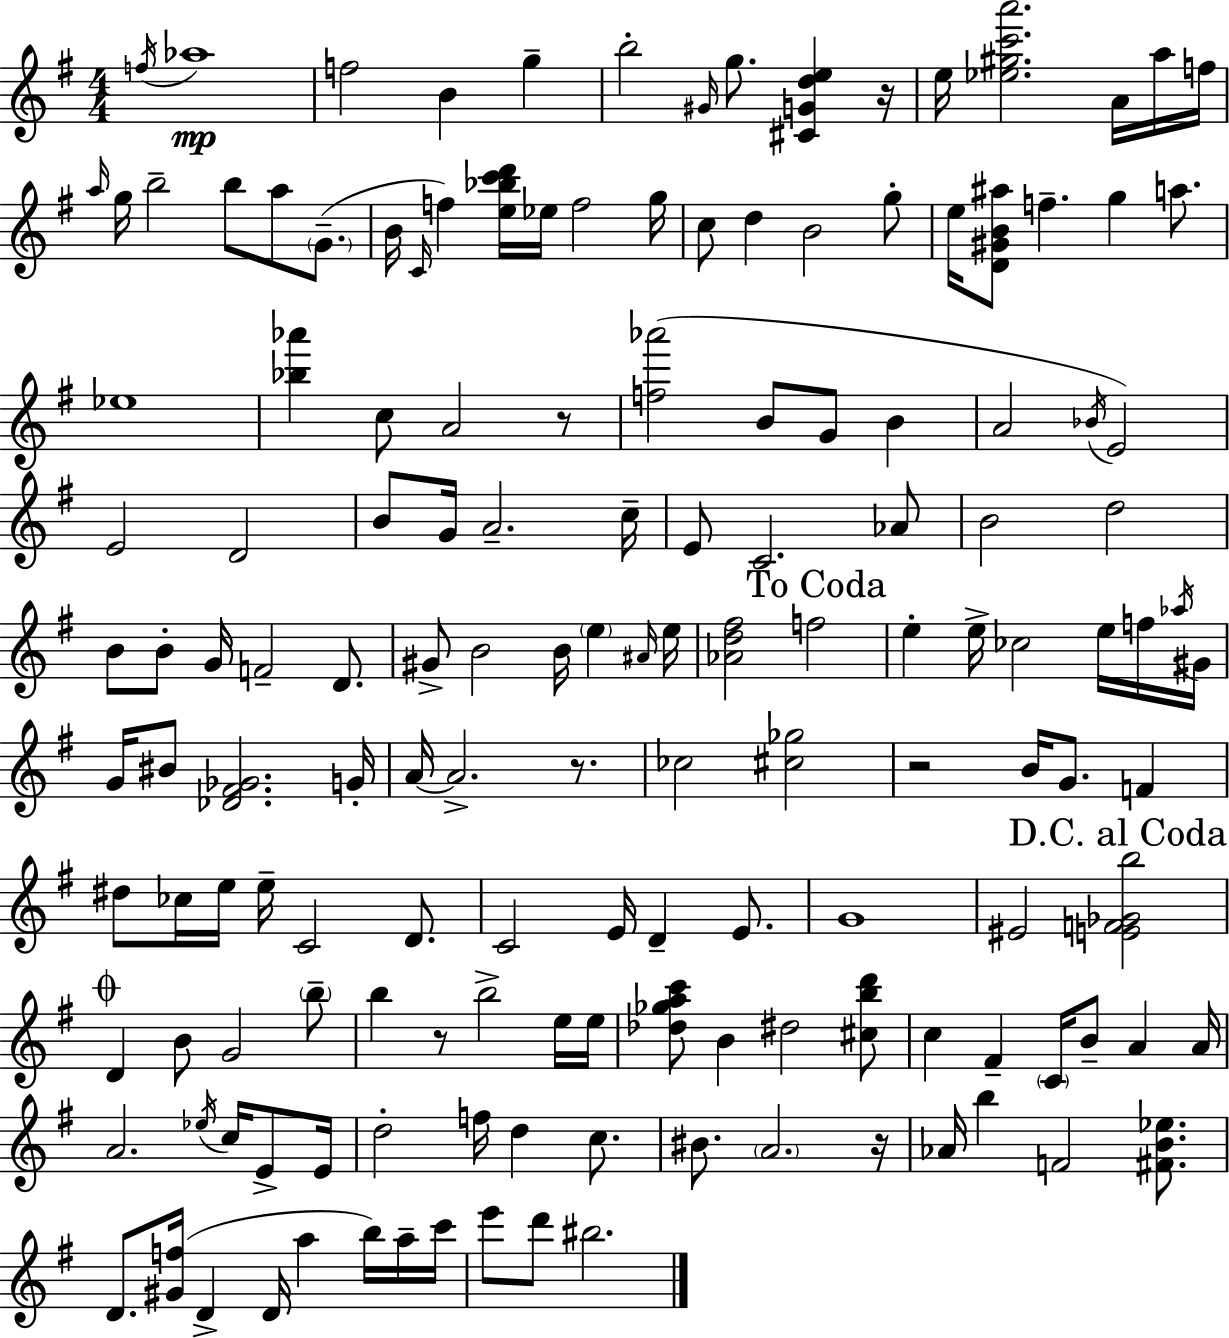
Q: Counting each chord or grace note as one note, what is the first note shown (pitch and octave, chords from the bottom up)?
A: F5